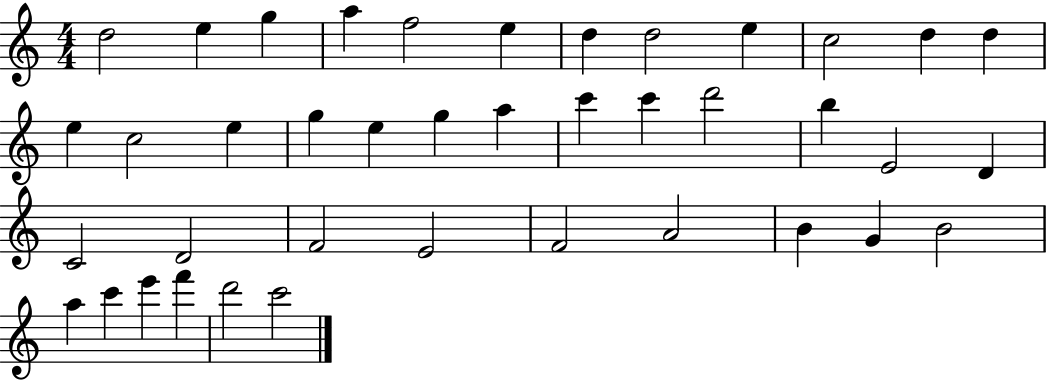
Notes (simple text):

D5/h E5/q G5/q A5/q F5/h E5/q D5/q D5/h E5/q C5/h D5/q D5/q E5/q C5/h E5/q G5/q E5/q G5/q A5/q C6/q C6/q D6/h B5/q E4/h D4/q C4/h D4/h F4/h E4/h F4/h A4/h B4/q G4/q B4/h A5/q C6/q E6/q F6/q D6/h C6/h